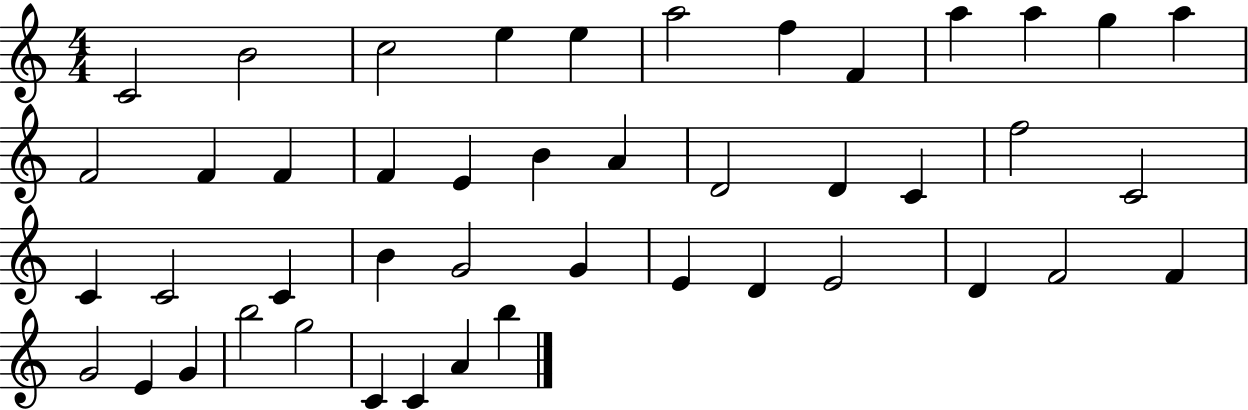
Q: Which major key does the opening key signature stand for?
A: C major